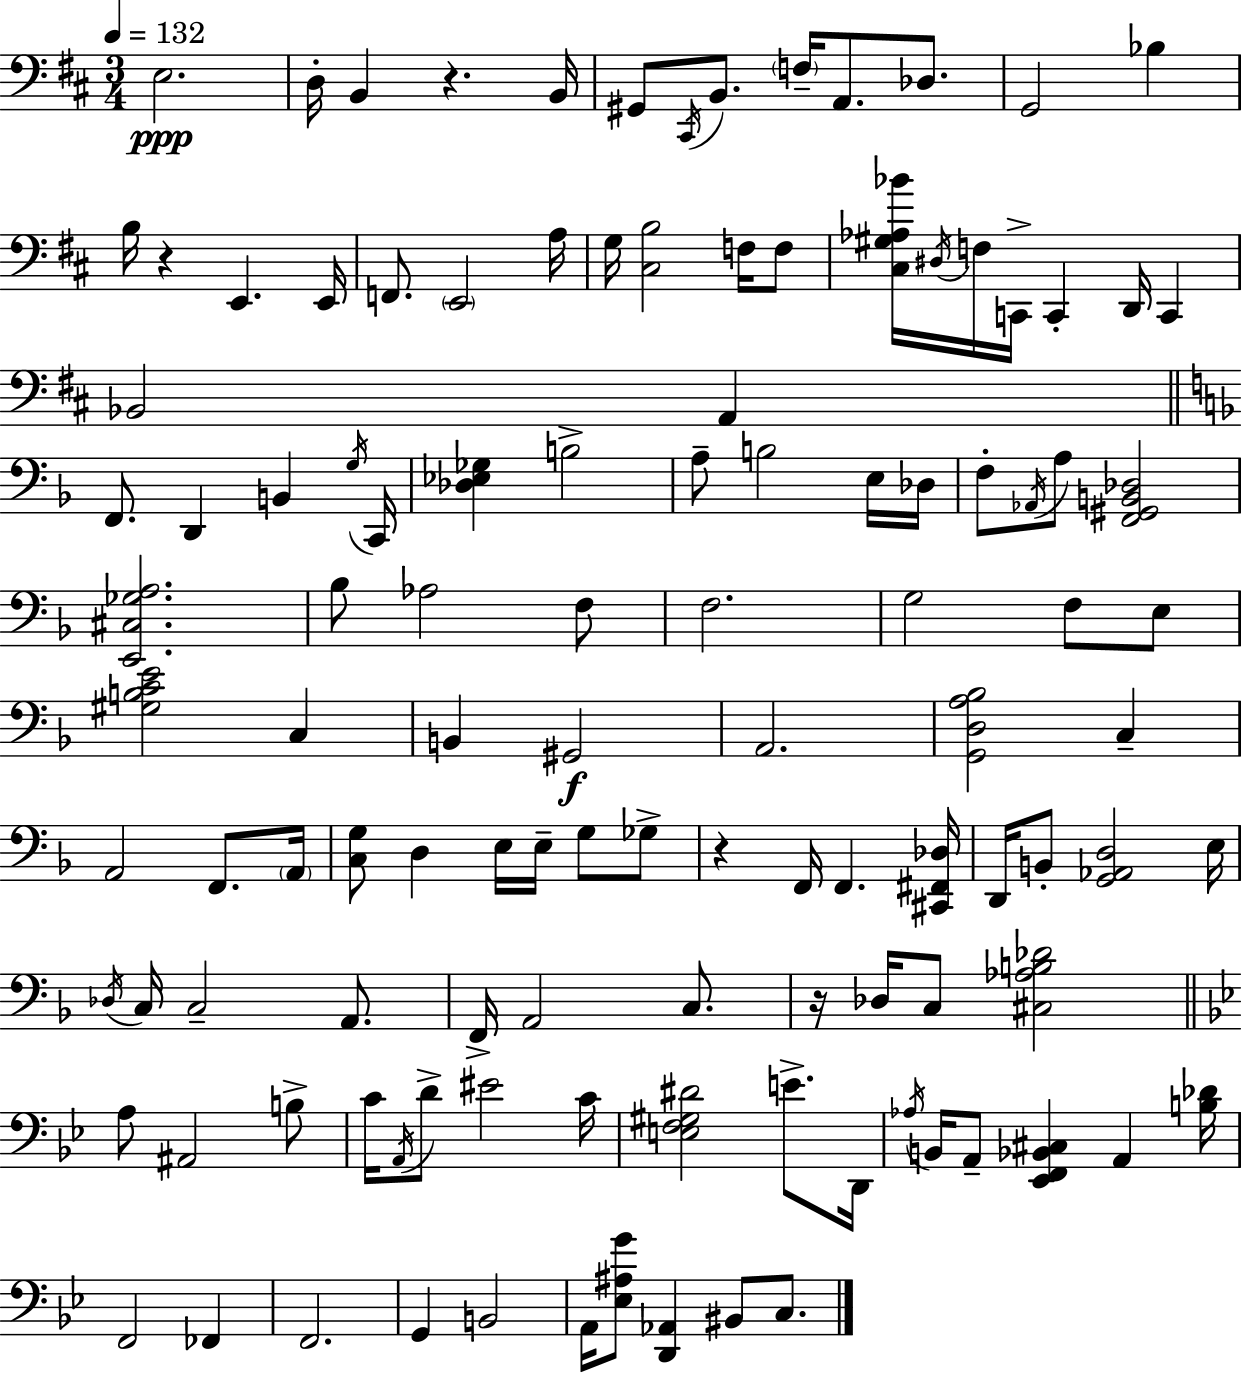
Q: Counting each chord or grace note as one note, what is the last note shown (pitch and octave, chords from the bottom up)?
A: C3